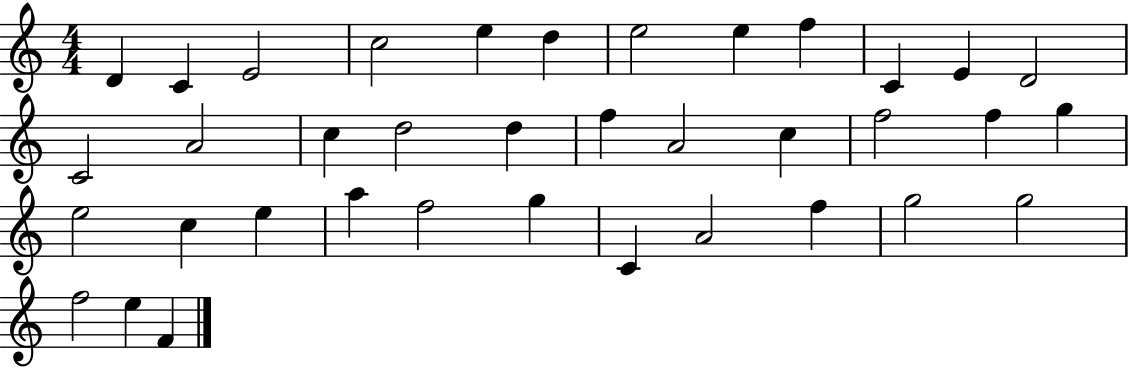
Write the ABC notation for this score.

X:1
T:
M:4/4
L:1/8
K:C
D2 C2 E4 | c4 e2 d2 | e4 e2 f2 | C2 E2 D4 |
C4 A4 | c2 d4 d2 | f2 A4 c2 | f4 f2 g2 |
e4 c2 e2 | a2 f4 g2 | C2 A4 f2 | g4 g4 |
f4 e2 F2 |]